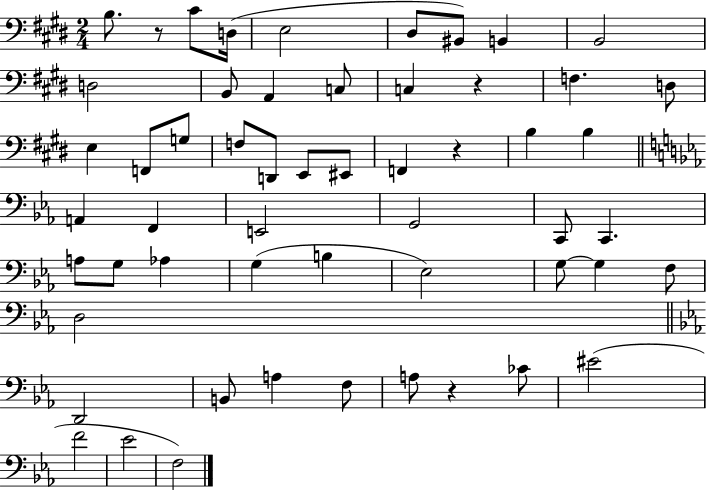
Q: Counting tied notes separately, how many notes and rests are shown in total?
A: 55